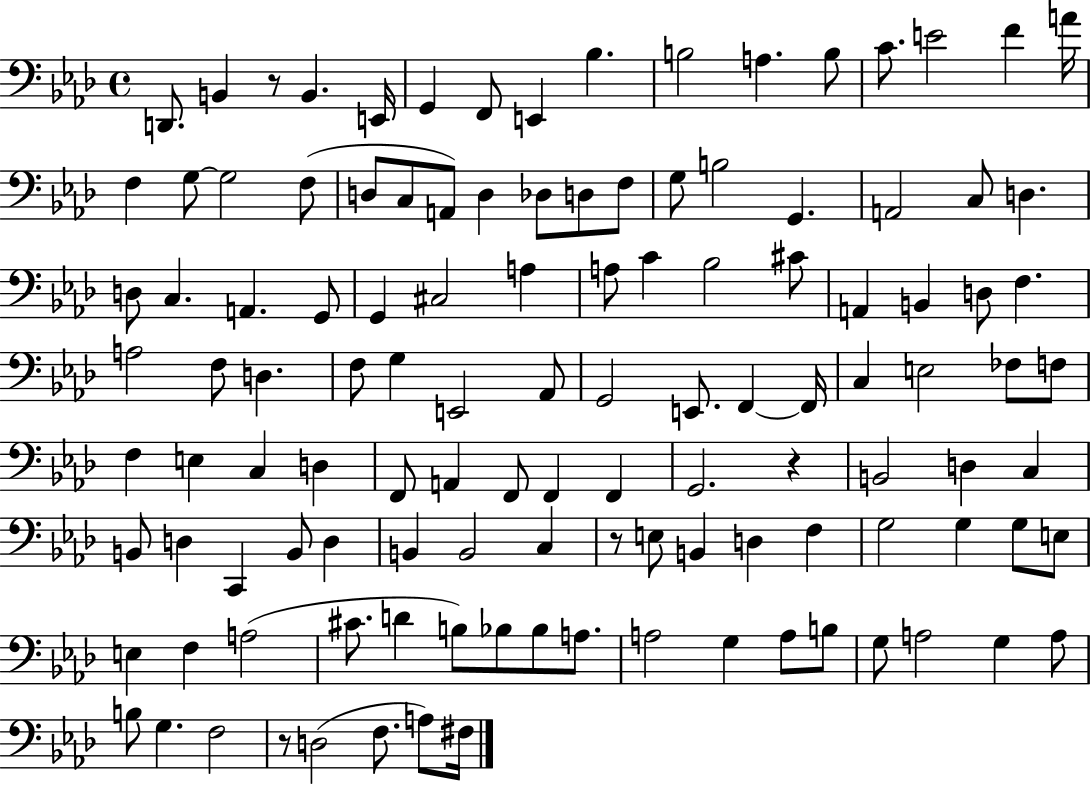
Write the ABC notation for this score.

X:1
T:
M:C
L:1/8
K:Ab clef=bass
=D,,3/2 =B,,2 z =B,,3 =E,,/2 | G,,2 F,, =E,,2 B,3 | =B,4 =A,3 =B, | C3/2 =E4 F2 =A/2 |
F,2 G,- G,4 (F, | =D, C, =A,,) =D,2 _D, =D, F, | G, =B,4 G,,3 | =A,,4 C, =D,3 |
=D, C,3 =A,,3 G,, | G,,2 ^C,4 =A,2 | =A, C2 B,4 ^C | =A,,2 =B,,2 =D, F,3 |
=A,4 F, =D,3 | F, G,2 =E,,4 A,, | G,,4 =E,,3/2 F,,2- F,,/2 | C,2 =E,4 _F, =F, |
F,2 =E,2 C,2 =D,2 | F,, =A,,2 F,, F,,2 F,,2 | G,,6 z2 | =B,,4 =D,2 C,2 |
=B,, =D,2 C,,2 =B,, =D,2 | =B,,2 =B,,4 C,2 | z =E, =B,,2 =D,2 F,2 | G,4 G,2 G, =E, |
=E,2 F,2 (=A,4 | ^C3/2 =D2 =B,) _B, _B, =A,3/2 | =A,4 G,2 =A, =B, | G, =A,4 G,2 =A, |
=B, G,3 F,4 | z (=D,4 F,3/2 =A,) ^F,/2 |]